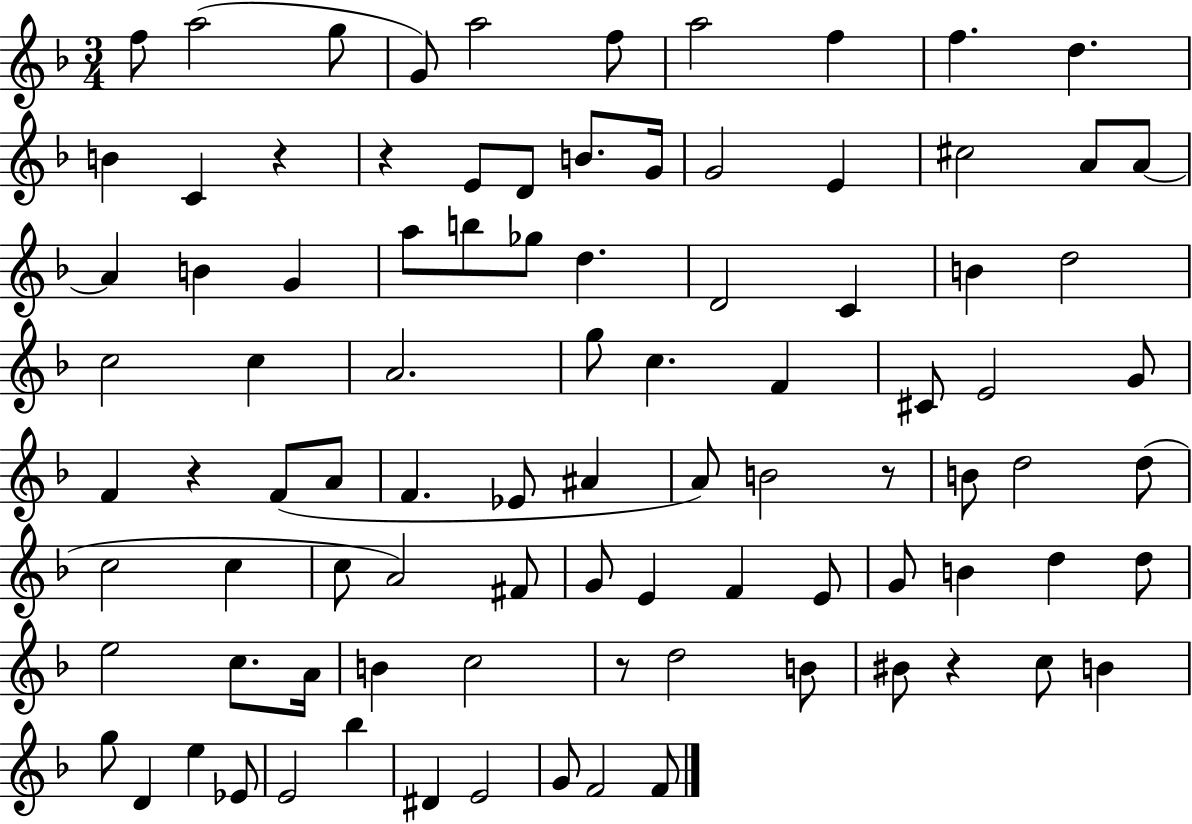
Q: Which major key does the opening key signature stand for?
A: F major